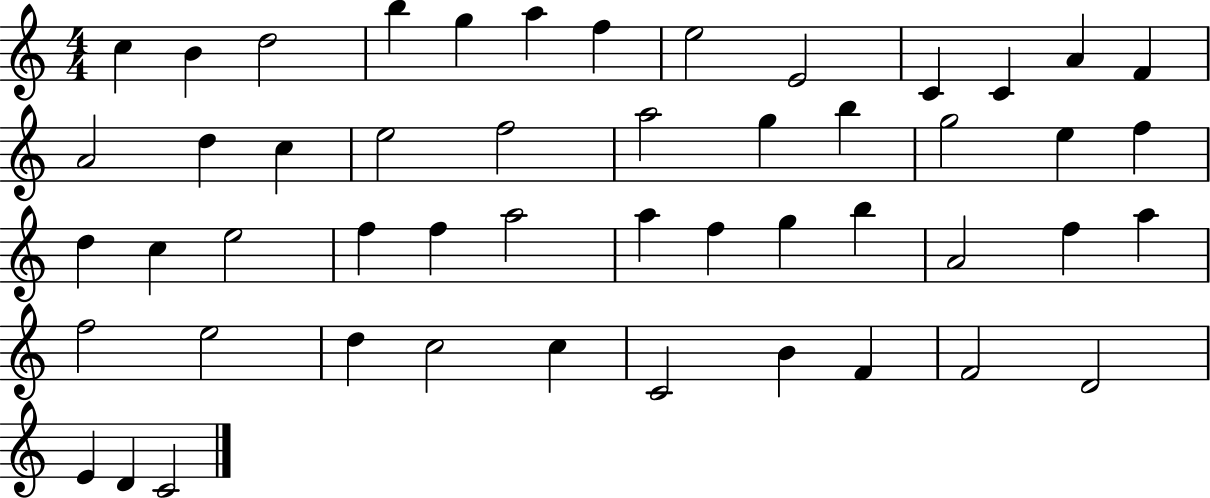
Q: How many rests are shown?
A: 0